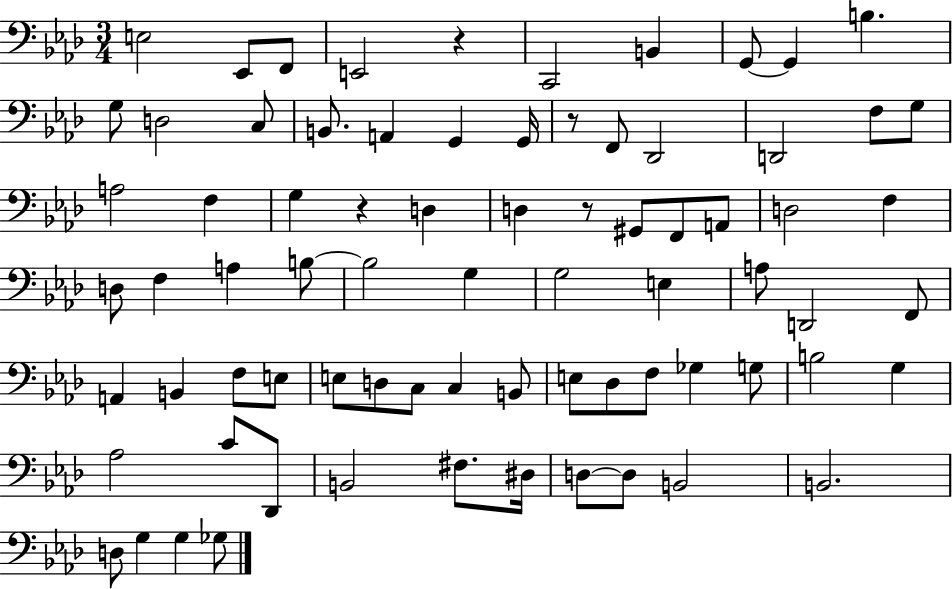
E3/h Eb2/e F2/e E2/h R/q C2/h B2/q G2/e G2/q B3/q. G3/e D3/h C3/e B2/e. A2/q G2/q G2/s R/e F2/e Db2/h D2/h F3/e G3/e A3/h F3/q G3/q R/q D3/q D3/q R/e G#2/e F2/e A2/e D3/h F3/q D3/e F3/q A3/q B3/e B3/h G3/q G3/h E3/q A3/e D2/h F2/e A2/q B2/q F3/e E3/e E3/e D3/e C3/e C3/q B2/e E3/e Db3/e F3/e Gb3/q G3/e B3/h G3/q Ab3/h C4/e Db2/e B2/h F#3/e. D#3/s D3/e D3/e B2/h B2/h. D3/e G3/q G3/q Gb3/e